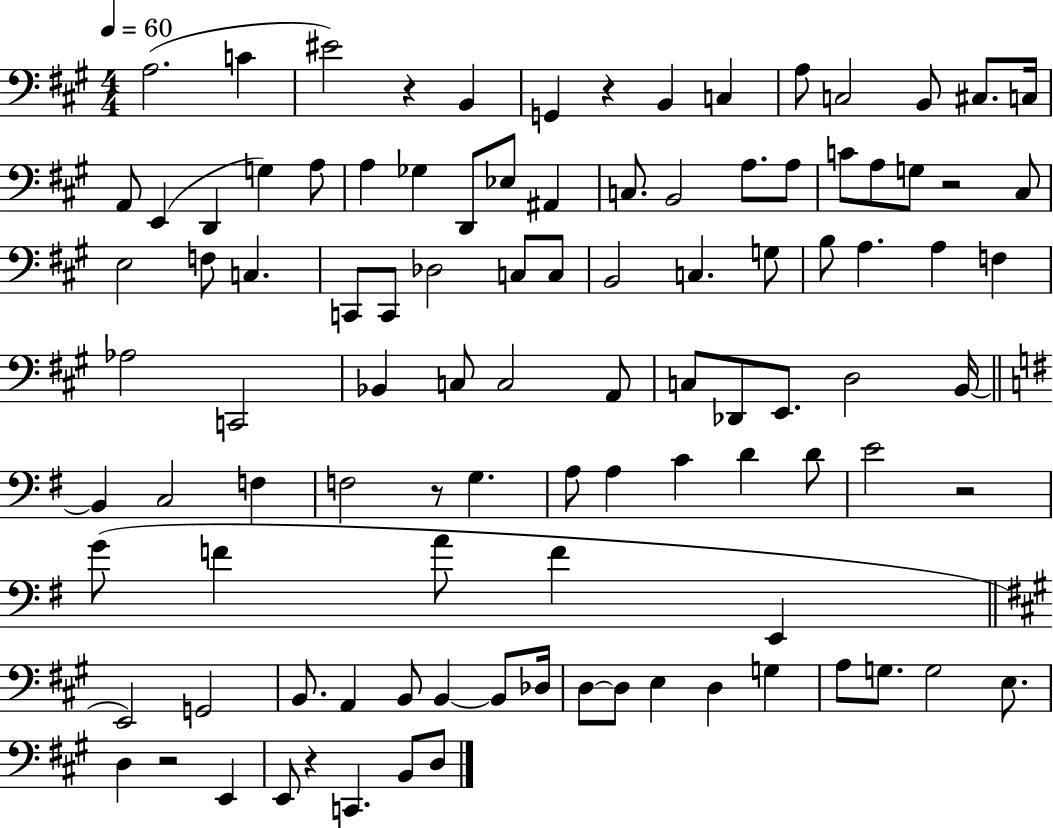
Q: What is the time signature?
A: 4/4